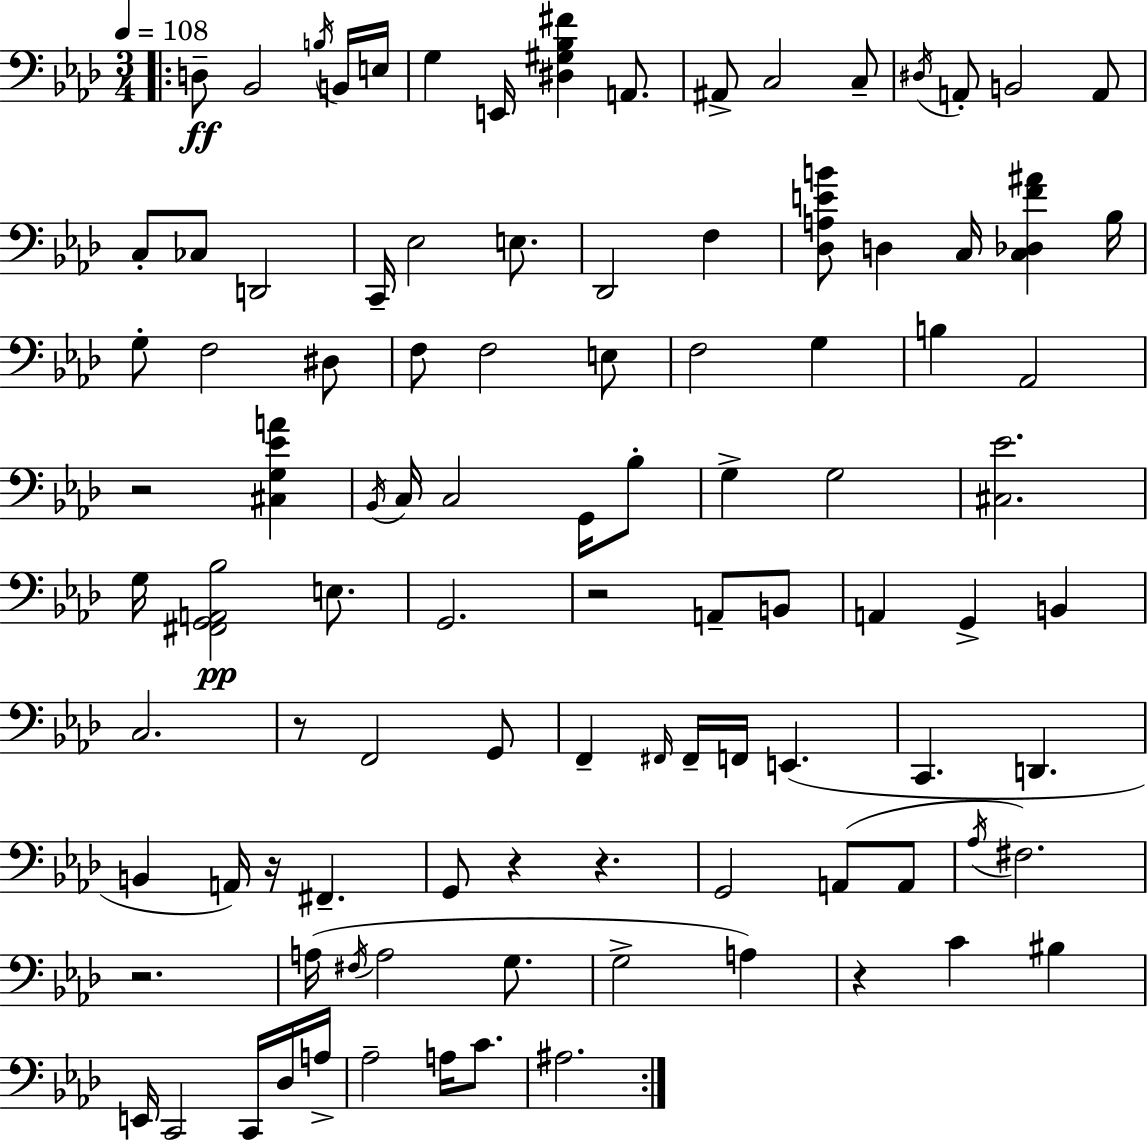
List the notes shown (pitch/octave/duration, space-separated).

D3/e Bb2/h {B3/s} B2/s E3/s G3/q E2/s [D#3,G#3,Bb3,F#4]/q A2/e. A#2/e C3/h C3/e {D#3/s} A2/e B2/h A2/e C3/e Cb3/e D2/h C2/s Eb3/h E3/e. Db2/h F3/q [Db3,A3,E4,B4]/e D3/q C3/s [C3,Db3,F4,A#4]/q Bb3/s G3/e F3/h D#3/e F3/e F3/h E3/e F3/h G3/q B3/q Ab2/h R/h [C#3,G3,Eb4,A4]/q {Bb2/s} C3/s C3/h G2/s Bb3/e G3/q G3/h [C#3,Eb4]/h. G3/s [F#2,G2,A2,Bb3]/h E3/e. G2/h. R/h A2/e B2/e A2/q G2/q B2/q C3/h. R/e F2/h G2/e F2/q {F#2/s} F#2/s F2/s E2/q. C2/q. D2/q. B2/q A2/s R/s F#2/q. G2/e R/q R/q. G2/h A2/e A2/e {Ab3/s} F#3/h. R/h. A3/s {F#3/s} A3/h G3/e. G3/h A3/q R/q C4/q B#3/q E2/s C2/h C2/s Db3/s A3/s Ab3/h A3/s C4/e. A#3/h.